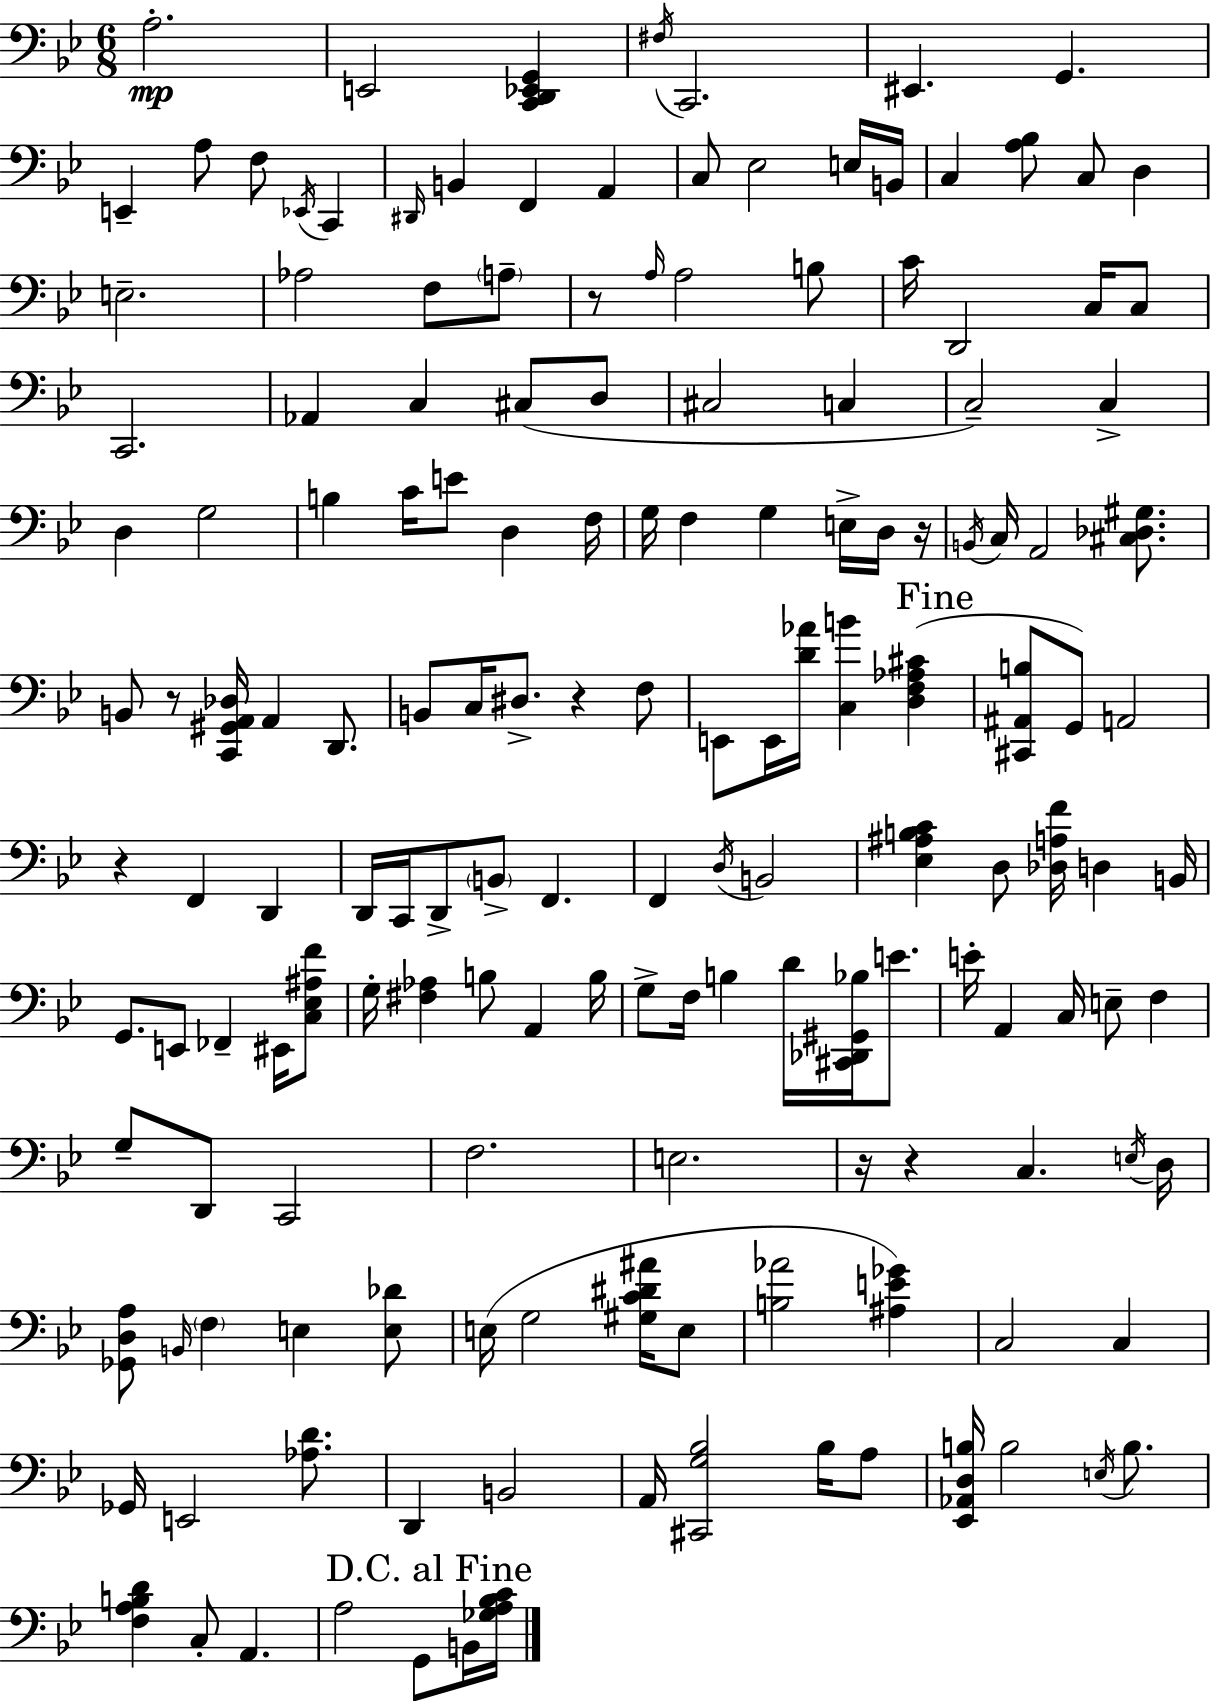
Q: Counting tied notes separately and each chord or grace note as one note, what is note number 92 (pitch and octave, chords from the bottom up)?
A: G2